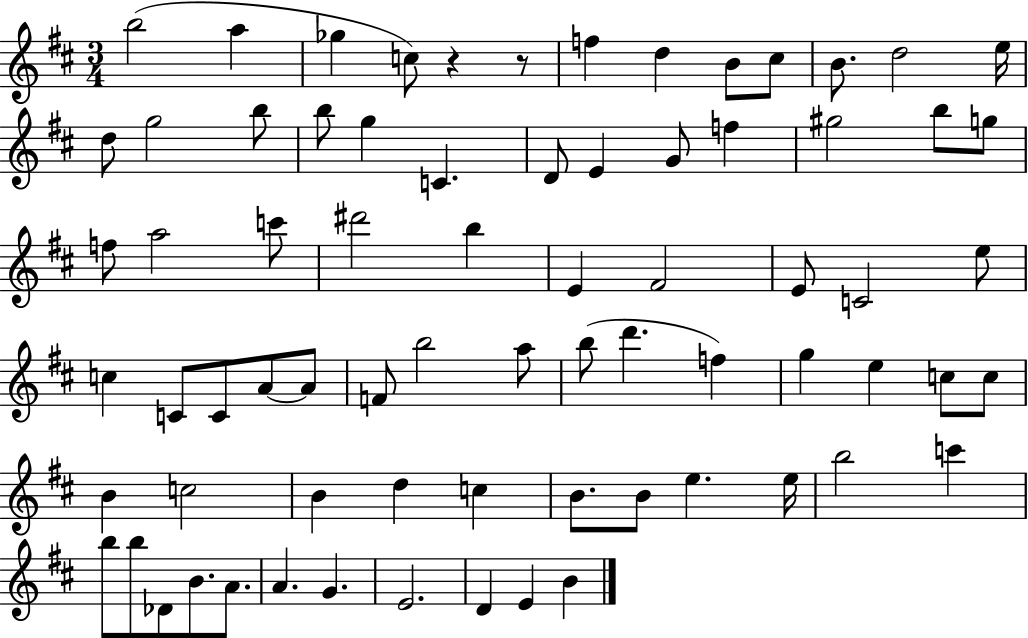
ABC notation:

X:1
T:
M:3/4
L:1/8
K:D
(b4 a2 | _g2 =c) z2 z | =f2 d2 B c | B3/2 d4 e/2 |
d g4 b | b g2 =C3 | D E2 G =f2 | ^g4 b =g |
=f a4 =c' | ^d'4 b2 | E2 F4 | E =C4 e |
=c2 =C =C A- A | =F b4 a | (b d'3 =f2) | g2 e2 =c =c |
B2 =c4 | B2 d2 =c2 | B3/2 B e3 e/2 | b4 =c'2 |
b b _D B3/2 A3/2 | A3 G3 | E6 | D2 E2 B2 |]